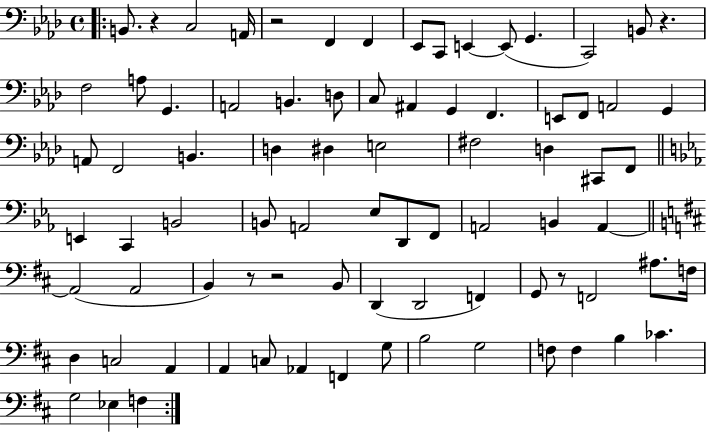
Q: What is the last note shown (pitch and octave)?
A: F3